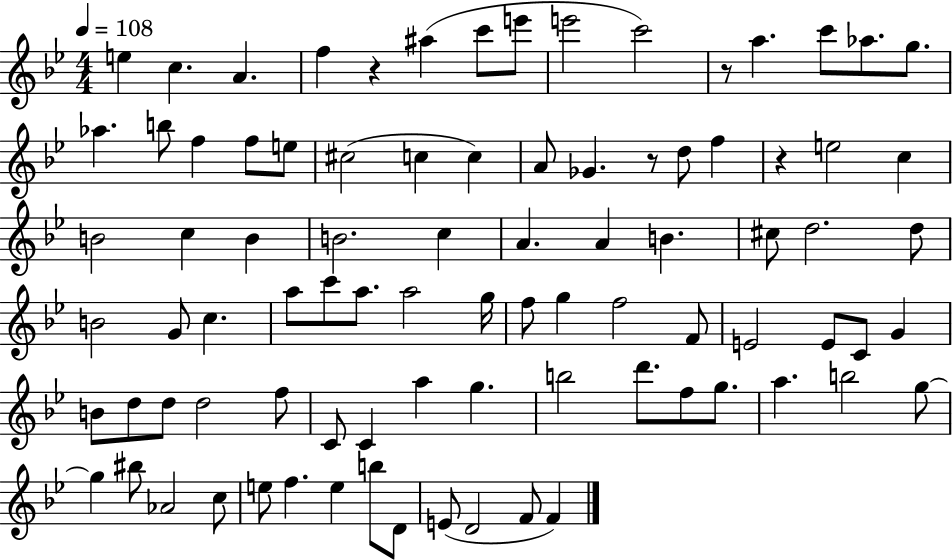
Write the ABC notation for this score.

X:1
T:
M:4/4
L:1/8
Q:1/4=108
K:Bb
=e2 c3 A3 | f2 z2 (^a2 c' =e' | =e'4 c'4) | z a3 c' _a3/2 g3/2 |
_a3 =b f2 f =e | (^c4 =c2 =c2) | A _G3 z d f2 | z2 =e4 c2 |
=B4 c2 =B2 | =B6 c2 | A3 A2 =B3 | ^c d6 d |
=B4 G c3 | a c' a3/2 a4 g/2 | f g2 f4 F | =E4 =E C G2 |
=B d d d4 f | C C2 a2 g3 | =b4 d'3/2 f g3/2 | a3 =b4 g- |
g2 ^b _A4 c | =e f3 =e2 =b D | (=E D4 F F2) |]